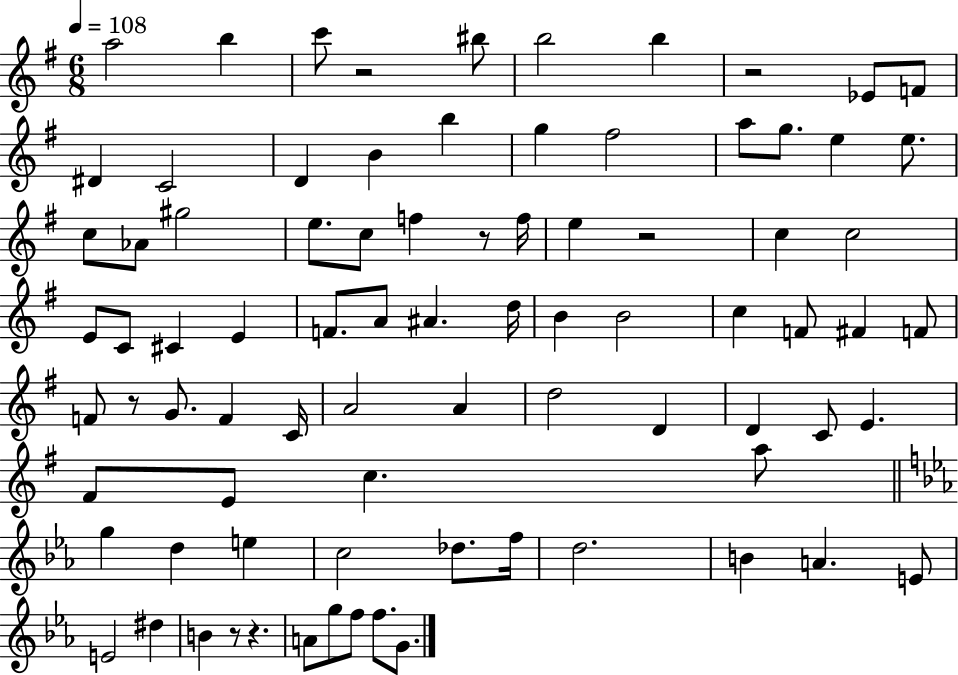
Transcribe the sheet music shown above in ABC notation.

X:1
T:
M:6/8
L:1/8
Q:1/4=108
K:G
a4 b2 | c' z4 ^b | b4 b2 | z4 _E =F |
^D2 C4 | D2 B2 b2 | g2 f4 | a g3/2 e2 e3/2 |
c _A ^g4 | e3/2 c =f2 z =f/2 | e2 z4 | c2 c4 |
E C ^C2 E2 | =F3/2 A ^A3 d/2 | B2 B4 | c2 =F ^F2 =F |
=F z G3/2 =F2 C/2 | A4 A2 | d4 D2 | D2 C E3 |
F E c3 a ||
K:Cm
g2 d2 =e2 | c4 _d3/2 f/2 | d6 | =B2 =A3 =E |
=E4 ^d2 | =B2 z z3 | =A g f f3/2 G3/2 |]